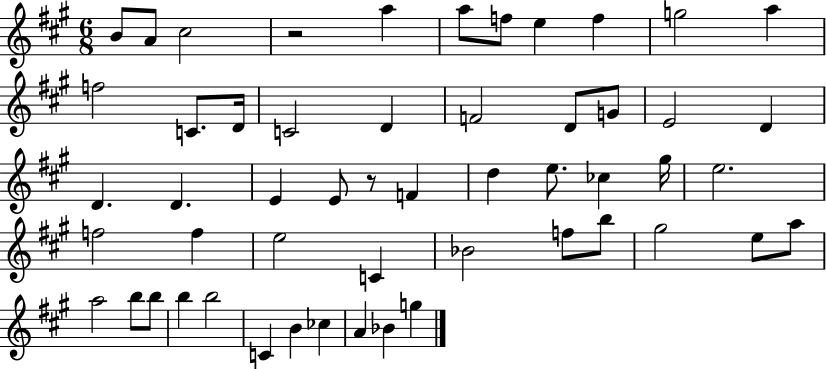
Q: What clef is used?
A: treble